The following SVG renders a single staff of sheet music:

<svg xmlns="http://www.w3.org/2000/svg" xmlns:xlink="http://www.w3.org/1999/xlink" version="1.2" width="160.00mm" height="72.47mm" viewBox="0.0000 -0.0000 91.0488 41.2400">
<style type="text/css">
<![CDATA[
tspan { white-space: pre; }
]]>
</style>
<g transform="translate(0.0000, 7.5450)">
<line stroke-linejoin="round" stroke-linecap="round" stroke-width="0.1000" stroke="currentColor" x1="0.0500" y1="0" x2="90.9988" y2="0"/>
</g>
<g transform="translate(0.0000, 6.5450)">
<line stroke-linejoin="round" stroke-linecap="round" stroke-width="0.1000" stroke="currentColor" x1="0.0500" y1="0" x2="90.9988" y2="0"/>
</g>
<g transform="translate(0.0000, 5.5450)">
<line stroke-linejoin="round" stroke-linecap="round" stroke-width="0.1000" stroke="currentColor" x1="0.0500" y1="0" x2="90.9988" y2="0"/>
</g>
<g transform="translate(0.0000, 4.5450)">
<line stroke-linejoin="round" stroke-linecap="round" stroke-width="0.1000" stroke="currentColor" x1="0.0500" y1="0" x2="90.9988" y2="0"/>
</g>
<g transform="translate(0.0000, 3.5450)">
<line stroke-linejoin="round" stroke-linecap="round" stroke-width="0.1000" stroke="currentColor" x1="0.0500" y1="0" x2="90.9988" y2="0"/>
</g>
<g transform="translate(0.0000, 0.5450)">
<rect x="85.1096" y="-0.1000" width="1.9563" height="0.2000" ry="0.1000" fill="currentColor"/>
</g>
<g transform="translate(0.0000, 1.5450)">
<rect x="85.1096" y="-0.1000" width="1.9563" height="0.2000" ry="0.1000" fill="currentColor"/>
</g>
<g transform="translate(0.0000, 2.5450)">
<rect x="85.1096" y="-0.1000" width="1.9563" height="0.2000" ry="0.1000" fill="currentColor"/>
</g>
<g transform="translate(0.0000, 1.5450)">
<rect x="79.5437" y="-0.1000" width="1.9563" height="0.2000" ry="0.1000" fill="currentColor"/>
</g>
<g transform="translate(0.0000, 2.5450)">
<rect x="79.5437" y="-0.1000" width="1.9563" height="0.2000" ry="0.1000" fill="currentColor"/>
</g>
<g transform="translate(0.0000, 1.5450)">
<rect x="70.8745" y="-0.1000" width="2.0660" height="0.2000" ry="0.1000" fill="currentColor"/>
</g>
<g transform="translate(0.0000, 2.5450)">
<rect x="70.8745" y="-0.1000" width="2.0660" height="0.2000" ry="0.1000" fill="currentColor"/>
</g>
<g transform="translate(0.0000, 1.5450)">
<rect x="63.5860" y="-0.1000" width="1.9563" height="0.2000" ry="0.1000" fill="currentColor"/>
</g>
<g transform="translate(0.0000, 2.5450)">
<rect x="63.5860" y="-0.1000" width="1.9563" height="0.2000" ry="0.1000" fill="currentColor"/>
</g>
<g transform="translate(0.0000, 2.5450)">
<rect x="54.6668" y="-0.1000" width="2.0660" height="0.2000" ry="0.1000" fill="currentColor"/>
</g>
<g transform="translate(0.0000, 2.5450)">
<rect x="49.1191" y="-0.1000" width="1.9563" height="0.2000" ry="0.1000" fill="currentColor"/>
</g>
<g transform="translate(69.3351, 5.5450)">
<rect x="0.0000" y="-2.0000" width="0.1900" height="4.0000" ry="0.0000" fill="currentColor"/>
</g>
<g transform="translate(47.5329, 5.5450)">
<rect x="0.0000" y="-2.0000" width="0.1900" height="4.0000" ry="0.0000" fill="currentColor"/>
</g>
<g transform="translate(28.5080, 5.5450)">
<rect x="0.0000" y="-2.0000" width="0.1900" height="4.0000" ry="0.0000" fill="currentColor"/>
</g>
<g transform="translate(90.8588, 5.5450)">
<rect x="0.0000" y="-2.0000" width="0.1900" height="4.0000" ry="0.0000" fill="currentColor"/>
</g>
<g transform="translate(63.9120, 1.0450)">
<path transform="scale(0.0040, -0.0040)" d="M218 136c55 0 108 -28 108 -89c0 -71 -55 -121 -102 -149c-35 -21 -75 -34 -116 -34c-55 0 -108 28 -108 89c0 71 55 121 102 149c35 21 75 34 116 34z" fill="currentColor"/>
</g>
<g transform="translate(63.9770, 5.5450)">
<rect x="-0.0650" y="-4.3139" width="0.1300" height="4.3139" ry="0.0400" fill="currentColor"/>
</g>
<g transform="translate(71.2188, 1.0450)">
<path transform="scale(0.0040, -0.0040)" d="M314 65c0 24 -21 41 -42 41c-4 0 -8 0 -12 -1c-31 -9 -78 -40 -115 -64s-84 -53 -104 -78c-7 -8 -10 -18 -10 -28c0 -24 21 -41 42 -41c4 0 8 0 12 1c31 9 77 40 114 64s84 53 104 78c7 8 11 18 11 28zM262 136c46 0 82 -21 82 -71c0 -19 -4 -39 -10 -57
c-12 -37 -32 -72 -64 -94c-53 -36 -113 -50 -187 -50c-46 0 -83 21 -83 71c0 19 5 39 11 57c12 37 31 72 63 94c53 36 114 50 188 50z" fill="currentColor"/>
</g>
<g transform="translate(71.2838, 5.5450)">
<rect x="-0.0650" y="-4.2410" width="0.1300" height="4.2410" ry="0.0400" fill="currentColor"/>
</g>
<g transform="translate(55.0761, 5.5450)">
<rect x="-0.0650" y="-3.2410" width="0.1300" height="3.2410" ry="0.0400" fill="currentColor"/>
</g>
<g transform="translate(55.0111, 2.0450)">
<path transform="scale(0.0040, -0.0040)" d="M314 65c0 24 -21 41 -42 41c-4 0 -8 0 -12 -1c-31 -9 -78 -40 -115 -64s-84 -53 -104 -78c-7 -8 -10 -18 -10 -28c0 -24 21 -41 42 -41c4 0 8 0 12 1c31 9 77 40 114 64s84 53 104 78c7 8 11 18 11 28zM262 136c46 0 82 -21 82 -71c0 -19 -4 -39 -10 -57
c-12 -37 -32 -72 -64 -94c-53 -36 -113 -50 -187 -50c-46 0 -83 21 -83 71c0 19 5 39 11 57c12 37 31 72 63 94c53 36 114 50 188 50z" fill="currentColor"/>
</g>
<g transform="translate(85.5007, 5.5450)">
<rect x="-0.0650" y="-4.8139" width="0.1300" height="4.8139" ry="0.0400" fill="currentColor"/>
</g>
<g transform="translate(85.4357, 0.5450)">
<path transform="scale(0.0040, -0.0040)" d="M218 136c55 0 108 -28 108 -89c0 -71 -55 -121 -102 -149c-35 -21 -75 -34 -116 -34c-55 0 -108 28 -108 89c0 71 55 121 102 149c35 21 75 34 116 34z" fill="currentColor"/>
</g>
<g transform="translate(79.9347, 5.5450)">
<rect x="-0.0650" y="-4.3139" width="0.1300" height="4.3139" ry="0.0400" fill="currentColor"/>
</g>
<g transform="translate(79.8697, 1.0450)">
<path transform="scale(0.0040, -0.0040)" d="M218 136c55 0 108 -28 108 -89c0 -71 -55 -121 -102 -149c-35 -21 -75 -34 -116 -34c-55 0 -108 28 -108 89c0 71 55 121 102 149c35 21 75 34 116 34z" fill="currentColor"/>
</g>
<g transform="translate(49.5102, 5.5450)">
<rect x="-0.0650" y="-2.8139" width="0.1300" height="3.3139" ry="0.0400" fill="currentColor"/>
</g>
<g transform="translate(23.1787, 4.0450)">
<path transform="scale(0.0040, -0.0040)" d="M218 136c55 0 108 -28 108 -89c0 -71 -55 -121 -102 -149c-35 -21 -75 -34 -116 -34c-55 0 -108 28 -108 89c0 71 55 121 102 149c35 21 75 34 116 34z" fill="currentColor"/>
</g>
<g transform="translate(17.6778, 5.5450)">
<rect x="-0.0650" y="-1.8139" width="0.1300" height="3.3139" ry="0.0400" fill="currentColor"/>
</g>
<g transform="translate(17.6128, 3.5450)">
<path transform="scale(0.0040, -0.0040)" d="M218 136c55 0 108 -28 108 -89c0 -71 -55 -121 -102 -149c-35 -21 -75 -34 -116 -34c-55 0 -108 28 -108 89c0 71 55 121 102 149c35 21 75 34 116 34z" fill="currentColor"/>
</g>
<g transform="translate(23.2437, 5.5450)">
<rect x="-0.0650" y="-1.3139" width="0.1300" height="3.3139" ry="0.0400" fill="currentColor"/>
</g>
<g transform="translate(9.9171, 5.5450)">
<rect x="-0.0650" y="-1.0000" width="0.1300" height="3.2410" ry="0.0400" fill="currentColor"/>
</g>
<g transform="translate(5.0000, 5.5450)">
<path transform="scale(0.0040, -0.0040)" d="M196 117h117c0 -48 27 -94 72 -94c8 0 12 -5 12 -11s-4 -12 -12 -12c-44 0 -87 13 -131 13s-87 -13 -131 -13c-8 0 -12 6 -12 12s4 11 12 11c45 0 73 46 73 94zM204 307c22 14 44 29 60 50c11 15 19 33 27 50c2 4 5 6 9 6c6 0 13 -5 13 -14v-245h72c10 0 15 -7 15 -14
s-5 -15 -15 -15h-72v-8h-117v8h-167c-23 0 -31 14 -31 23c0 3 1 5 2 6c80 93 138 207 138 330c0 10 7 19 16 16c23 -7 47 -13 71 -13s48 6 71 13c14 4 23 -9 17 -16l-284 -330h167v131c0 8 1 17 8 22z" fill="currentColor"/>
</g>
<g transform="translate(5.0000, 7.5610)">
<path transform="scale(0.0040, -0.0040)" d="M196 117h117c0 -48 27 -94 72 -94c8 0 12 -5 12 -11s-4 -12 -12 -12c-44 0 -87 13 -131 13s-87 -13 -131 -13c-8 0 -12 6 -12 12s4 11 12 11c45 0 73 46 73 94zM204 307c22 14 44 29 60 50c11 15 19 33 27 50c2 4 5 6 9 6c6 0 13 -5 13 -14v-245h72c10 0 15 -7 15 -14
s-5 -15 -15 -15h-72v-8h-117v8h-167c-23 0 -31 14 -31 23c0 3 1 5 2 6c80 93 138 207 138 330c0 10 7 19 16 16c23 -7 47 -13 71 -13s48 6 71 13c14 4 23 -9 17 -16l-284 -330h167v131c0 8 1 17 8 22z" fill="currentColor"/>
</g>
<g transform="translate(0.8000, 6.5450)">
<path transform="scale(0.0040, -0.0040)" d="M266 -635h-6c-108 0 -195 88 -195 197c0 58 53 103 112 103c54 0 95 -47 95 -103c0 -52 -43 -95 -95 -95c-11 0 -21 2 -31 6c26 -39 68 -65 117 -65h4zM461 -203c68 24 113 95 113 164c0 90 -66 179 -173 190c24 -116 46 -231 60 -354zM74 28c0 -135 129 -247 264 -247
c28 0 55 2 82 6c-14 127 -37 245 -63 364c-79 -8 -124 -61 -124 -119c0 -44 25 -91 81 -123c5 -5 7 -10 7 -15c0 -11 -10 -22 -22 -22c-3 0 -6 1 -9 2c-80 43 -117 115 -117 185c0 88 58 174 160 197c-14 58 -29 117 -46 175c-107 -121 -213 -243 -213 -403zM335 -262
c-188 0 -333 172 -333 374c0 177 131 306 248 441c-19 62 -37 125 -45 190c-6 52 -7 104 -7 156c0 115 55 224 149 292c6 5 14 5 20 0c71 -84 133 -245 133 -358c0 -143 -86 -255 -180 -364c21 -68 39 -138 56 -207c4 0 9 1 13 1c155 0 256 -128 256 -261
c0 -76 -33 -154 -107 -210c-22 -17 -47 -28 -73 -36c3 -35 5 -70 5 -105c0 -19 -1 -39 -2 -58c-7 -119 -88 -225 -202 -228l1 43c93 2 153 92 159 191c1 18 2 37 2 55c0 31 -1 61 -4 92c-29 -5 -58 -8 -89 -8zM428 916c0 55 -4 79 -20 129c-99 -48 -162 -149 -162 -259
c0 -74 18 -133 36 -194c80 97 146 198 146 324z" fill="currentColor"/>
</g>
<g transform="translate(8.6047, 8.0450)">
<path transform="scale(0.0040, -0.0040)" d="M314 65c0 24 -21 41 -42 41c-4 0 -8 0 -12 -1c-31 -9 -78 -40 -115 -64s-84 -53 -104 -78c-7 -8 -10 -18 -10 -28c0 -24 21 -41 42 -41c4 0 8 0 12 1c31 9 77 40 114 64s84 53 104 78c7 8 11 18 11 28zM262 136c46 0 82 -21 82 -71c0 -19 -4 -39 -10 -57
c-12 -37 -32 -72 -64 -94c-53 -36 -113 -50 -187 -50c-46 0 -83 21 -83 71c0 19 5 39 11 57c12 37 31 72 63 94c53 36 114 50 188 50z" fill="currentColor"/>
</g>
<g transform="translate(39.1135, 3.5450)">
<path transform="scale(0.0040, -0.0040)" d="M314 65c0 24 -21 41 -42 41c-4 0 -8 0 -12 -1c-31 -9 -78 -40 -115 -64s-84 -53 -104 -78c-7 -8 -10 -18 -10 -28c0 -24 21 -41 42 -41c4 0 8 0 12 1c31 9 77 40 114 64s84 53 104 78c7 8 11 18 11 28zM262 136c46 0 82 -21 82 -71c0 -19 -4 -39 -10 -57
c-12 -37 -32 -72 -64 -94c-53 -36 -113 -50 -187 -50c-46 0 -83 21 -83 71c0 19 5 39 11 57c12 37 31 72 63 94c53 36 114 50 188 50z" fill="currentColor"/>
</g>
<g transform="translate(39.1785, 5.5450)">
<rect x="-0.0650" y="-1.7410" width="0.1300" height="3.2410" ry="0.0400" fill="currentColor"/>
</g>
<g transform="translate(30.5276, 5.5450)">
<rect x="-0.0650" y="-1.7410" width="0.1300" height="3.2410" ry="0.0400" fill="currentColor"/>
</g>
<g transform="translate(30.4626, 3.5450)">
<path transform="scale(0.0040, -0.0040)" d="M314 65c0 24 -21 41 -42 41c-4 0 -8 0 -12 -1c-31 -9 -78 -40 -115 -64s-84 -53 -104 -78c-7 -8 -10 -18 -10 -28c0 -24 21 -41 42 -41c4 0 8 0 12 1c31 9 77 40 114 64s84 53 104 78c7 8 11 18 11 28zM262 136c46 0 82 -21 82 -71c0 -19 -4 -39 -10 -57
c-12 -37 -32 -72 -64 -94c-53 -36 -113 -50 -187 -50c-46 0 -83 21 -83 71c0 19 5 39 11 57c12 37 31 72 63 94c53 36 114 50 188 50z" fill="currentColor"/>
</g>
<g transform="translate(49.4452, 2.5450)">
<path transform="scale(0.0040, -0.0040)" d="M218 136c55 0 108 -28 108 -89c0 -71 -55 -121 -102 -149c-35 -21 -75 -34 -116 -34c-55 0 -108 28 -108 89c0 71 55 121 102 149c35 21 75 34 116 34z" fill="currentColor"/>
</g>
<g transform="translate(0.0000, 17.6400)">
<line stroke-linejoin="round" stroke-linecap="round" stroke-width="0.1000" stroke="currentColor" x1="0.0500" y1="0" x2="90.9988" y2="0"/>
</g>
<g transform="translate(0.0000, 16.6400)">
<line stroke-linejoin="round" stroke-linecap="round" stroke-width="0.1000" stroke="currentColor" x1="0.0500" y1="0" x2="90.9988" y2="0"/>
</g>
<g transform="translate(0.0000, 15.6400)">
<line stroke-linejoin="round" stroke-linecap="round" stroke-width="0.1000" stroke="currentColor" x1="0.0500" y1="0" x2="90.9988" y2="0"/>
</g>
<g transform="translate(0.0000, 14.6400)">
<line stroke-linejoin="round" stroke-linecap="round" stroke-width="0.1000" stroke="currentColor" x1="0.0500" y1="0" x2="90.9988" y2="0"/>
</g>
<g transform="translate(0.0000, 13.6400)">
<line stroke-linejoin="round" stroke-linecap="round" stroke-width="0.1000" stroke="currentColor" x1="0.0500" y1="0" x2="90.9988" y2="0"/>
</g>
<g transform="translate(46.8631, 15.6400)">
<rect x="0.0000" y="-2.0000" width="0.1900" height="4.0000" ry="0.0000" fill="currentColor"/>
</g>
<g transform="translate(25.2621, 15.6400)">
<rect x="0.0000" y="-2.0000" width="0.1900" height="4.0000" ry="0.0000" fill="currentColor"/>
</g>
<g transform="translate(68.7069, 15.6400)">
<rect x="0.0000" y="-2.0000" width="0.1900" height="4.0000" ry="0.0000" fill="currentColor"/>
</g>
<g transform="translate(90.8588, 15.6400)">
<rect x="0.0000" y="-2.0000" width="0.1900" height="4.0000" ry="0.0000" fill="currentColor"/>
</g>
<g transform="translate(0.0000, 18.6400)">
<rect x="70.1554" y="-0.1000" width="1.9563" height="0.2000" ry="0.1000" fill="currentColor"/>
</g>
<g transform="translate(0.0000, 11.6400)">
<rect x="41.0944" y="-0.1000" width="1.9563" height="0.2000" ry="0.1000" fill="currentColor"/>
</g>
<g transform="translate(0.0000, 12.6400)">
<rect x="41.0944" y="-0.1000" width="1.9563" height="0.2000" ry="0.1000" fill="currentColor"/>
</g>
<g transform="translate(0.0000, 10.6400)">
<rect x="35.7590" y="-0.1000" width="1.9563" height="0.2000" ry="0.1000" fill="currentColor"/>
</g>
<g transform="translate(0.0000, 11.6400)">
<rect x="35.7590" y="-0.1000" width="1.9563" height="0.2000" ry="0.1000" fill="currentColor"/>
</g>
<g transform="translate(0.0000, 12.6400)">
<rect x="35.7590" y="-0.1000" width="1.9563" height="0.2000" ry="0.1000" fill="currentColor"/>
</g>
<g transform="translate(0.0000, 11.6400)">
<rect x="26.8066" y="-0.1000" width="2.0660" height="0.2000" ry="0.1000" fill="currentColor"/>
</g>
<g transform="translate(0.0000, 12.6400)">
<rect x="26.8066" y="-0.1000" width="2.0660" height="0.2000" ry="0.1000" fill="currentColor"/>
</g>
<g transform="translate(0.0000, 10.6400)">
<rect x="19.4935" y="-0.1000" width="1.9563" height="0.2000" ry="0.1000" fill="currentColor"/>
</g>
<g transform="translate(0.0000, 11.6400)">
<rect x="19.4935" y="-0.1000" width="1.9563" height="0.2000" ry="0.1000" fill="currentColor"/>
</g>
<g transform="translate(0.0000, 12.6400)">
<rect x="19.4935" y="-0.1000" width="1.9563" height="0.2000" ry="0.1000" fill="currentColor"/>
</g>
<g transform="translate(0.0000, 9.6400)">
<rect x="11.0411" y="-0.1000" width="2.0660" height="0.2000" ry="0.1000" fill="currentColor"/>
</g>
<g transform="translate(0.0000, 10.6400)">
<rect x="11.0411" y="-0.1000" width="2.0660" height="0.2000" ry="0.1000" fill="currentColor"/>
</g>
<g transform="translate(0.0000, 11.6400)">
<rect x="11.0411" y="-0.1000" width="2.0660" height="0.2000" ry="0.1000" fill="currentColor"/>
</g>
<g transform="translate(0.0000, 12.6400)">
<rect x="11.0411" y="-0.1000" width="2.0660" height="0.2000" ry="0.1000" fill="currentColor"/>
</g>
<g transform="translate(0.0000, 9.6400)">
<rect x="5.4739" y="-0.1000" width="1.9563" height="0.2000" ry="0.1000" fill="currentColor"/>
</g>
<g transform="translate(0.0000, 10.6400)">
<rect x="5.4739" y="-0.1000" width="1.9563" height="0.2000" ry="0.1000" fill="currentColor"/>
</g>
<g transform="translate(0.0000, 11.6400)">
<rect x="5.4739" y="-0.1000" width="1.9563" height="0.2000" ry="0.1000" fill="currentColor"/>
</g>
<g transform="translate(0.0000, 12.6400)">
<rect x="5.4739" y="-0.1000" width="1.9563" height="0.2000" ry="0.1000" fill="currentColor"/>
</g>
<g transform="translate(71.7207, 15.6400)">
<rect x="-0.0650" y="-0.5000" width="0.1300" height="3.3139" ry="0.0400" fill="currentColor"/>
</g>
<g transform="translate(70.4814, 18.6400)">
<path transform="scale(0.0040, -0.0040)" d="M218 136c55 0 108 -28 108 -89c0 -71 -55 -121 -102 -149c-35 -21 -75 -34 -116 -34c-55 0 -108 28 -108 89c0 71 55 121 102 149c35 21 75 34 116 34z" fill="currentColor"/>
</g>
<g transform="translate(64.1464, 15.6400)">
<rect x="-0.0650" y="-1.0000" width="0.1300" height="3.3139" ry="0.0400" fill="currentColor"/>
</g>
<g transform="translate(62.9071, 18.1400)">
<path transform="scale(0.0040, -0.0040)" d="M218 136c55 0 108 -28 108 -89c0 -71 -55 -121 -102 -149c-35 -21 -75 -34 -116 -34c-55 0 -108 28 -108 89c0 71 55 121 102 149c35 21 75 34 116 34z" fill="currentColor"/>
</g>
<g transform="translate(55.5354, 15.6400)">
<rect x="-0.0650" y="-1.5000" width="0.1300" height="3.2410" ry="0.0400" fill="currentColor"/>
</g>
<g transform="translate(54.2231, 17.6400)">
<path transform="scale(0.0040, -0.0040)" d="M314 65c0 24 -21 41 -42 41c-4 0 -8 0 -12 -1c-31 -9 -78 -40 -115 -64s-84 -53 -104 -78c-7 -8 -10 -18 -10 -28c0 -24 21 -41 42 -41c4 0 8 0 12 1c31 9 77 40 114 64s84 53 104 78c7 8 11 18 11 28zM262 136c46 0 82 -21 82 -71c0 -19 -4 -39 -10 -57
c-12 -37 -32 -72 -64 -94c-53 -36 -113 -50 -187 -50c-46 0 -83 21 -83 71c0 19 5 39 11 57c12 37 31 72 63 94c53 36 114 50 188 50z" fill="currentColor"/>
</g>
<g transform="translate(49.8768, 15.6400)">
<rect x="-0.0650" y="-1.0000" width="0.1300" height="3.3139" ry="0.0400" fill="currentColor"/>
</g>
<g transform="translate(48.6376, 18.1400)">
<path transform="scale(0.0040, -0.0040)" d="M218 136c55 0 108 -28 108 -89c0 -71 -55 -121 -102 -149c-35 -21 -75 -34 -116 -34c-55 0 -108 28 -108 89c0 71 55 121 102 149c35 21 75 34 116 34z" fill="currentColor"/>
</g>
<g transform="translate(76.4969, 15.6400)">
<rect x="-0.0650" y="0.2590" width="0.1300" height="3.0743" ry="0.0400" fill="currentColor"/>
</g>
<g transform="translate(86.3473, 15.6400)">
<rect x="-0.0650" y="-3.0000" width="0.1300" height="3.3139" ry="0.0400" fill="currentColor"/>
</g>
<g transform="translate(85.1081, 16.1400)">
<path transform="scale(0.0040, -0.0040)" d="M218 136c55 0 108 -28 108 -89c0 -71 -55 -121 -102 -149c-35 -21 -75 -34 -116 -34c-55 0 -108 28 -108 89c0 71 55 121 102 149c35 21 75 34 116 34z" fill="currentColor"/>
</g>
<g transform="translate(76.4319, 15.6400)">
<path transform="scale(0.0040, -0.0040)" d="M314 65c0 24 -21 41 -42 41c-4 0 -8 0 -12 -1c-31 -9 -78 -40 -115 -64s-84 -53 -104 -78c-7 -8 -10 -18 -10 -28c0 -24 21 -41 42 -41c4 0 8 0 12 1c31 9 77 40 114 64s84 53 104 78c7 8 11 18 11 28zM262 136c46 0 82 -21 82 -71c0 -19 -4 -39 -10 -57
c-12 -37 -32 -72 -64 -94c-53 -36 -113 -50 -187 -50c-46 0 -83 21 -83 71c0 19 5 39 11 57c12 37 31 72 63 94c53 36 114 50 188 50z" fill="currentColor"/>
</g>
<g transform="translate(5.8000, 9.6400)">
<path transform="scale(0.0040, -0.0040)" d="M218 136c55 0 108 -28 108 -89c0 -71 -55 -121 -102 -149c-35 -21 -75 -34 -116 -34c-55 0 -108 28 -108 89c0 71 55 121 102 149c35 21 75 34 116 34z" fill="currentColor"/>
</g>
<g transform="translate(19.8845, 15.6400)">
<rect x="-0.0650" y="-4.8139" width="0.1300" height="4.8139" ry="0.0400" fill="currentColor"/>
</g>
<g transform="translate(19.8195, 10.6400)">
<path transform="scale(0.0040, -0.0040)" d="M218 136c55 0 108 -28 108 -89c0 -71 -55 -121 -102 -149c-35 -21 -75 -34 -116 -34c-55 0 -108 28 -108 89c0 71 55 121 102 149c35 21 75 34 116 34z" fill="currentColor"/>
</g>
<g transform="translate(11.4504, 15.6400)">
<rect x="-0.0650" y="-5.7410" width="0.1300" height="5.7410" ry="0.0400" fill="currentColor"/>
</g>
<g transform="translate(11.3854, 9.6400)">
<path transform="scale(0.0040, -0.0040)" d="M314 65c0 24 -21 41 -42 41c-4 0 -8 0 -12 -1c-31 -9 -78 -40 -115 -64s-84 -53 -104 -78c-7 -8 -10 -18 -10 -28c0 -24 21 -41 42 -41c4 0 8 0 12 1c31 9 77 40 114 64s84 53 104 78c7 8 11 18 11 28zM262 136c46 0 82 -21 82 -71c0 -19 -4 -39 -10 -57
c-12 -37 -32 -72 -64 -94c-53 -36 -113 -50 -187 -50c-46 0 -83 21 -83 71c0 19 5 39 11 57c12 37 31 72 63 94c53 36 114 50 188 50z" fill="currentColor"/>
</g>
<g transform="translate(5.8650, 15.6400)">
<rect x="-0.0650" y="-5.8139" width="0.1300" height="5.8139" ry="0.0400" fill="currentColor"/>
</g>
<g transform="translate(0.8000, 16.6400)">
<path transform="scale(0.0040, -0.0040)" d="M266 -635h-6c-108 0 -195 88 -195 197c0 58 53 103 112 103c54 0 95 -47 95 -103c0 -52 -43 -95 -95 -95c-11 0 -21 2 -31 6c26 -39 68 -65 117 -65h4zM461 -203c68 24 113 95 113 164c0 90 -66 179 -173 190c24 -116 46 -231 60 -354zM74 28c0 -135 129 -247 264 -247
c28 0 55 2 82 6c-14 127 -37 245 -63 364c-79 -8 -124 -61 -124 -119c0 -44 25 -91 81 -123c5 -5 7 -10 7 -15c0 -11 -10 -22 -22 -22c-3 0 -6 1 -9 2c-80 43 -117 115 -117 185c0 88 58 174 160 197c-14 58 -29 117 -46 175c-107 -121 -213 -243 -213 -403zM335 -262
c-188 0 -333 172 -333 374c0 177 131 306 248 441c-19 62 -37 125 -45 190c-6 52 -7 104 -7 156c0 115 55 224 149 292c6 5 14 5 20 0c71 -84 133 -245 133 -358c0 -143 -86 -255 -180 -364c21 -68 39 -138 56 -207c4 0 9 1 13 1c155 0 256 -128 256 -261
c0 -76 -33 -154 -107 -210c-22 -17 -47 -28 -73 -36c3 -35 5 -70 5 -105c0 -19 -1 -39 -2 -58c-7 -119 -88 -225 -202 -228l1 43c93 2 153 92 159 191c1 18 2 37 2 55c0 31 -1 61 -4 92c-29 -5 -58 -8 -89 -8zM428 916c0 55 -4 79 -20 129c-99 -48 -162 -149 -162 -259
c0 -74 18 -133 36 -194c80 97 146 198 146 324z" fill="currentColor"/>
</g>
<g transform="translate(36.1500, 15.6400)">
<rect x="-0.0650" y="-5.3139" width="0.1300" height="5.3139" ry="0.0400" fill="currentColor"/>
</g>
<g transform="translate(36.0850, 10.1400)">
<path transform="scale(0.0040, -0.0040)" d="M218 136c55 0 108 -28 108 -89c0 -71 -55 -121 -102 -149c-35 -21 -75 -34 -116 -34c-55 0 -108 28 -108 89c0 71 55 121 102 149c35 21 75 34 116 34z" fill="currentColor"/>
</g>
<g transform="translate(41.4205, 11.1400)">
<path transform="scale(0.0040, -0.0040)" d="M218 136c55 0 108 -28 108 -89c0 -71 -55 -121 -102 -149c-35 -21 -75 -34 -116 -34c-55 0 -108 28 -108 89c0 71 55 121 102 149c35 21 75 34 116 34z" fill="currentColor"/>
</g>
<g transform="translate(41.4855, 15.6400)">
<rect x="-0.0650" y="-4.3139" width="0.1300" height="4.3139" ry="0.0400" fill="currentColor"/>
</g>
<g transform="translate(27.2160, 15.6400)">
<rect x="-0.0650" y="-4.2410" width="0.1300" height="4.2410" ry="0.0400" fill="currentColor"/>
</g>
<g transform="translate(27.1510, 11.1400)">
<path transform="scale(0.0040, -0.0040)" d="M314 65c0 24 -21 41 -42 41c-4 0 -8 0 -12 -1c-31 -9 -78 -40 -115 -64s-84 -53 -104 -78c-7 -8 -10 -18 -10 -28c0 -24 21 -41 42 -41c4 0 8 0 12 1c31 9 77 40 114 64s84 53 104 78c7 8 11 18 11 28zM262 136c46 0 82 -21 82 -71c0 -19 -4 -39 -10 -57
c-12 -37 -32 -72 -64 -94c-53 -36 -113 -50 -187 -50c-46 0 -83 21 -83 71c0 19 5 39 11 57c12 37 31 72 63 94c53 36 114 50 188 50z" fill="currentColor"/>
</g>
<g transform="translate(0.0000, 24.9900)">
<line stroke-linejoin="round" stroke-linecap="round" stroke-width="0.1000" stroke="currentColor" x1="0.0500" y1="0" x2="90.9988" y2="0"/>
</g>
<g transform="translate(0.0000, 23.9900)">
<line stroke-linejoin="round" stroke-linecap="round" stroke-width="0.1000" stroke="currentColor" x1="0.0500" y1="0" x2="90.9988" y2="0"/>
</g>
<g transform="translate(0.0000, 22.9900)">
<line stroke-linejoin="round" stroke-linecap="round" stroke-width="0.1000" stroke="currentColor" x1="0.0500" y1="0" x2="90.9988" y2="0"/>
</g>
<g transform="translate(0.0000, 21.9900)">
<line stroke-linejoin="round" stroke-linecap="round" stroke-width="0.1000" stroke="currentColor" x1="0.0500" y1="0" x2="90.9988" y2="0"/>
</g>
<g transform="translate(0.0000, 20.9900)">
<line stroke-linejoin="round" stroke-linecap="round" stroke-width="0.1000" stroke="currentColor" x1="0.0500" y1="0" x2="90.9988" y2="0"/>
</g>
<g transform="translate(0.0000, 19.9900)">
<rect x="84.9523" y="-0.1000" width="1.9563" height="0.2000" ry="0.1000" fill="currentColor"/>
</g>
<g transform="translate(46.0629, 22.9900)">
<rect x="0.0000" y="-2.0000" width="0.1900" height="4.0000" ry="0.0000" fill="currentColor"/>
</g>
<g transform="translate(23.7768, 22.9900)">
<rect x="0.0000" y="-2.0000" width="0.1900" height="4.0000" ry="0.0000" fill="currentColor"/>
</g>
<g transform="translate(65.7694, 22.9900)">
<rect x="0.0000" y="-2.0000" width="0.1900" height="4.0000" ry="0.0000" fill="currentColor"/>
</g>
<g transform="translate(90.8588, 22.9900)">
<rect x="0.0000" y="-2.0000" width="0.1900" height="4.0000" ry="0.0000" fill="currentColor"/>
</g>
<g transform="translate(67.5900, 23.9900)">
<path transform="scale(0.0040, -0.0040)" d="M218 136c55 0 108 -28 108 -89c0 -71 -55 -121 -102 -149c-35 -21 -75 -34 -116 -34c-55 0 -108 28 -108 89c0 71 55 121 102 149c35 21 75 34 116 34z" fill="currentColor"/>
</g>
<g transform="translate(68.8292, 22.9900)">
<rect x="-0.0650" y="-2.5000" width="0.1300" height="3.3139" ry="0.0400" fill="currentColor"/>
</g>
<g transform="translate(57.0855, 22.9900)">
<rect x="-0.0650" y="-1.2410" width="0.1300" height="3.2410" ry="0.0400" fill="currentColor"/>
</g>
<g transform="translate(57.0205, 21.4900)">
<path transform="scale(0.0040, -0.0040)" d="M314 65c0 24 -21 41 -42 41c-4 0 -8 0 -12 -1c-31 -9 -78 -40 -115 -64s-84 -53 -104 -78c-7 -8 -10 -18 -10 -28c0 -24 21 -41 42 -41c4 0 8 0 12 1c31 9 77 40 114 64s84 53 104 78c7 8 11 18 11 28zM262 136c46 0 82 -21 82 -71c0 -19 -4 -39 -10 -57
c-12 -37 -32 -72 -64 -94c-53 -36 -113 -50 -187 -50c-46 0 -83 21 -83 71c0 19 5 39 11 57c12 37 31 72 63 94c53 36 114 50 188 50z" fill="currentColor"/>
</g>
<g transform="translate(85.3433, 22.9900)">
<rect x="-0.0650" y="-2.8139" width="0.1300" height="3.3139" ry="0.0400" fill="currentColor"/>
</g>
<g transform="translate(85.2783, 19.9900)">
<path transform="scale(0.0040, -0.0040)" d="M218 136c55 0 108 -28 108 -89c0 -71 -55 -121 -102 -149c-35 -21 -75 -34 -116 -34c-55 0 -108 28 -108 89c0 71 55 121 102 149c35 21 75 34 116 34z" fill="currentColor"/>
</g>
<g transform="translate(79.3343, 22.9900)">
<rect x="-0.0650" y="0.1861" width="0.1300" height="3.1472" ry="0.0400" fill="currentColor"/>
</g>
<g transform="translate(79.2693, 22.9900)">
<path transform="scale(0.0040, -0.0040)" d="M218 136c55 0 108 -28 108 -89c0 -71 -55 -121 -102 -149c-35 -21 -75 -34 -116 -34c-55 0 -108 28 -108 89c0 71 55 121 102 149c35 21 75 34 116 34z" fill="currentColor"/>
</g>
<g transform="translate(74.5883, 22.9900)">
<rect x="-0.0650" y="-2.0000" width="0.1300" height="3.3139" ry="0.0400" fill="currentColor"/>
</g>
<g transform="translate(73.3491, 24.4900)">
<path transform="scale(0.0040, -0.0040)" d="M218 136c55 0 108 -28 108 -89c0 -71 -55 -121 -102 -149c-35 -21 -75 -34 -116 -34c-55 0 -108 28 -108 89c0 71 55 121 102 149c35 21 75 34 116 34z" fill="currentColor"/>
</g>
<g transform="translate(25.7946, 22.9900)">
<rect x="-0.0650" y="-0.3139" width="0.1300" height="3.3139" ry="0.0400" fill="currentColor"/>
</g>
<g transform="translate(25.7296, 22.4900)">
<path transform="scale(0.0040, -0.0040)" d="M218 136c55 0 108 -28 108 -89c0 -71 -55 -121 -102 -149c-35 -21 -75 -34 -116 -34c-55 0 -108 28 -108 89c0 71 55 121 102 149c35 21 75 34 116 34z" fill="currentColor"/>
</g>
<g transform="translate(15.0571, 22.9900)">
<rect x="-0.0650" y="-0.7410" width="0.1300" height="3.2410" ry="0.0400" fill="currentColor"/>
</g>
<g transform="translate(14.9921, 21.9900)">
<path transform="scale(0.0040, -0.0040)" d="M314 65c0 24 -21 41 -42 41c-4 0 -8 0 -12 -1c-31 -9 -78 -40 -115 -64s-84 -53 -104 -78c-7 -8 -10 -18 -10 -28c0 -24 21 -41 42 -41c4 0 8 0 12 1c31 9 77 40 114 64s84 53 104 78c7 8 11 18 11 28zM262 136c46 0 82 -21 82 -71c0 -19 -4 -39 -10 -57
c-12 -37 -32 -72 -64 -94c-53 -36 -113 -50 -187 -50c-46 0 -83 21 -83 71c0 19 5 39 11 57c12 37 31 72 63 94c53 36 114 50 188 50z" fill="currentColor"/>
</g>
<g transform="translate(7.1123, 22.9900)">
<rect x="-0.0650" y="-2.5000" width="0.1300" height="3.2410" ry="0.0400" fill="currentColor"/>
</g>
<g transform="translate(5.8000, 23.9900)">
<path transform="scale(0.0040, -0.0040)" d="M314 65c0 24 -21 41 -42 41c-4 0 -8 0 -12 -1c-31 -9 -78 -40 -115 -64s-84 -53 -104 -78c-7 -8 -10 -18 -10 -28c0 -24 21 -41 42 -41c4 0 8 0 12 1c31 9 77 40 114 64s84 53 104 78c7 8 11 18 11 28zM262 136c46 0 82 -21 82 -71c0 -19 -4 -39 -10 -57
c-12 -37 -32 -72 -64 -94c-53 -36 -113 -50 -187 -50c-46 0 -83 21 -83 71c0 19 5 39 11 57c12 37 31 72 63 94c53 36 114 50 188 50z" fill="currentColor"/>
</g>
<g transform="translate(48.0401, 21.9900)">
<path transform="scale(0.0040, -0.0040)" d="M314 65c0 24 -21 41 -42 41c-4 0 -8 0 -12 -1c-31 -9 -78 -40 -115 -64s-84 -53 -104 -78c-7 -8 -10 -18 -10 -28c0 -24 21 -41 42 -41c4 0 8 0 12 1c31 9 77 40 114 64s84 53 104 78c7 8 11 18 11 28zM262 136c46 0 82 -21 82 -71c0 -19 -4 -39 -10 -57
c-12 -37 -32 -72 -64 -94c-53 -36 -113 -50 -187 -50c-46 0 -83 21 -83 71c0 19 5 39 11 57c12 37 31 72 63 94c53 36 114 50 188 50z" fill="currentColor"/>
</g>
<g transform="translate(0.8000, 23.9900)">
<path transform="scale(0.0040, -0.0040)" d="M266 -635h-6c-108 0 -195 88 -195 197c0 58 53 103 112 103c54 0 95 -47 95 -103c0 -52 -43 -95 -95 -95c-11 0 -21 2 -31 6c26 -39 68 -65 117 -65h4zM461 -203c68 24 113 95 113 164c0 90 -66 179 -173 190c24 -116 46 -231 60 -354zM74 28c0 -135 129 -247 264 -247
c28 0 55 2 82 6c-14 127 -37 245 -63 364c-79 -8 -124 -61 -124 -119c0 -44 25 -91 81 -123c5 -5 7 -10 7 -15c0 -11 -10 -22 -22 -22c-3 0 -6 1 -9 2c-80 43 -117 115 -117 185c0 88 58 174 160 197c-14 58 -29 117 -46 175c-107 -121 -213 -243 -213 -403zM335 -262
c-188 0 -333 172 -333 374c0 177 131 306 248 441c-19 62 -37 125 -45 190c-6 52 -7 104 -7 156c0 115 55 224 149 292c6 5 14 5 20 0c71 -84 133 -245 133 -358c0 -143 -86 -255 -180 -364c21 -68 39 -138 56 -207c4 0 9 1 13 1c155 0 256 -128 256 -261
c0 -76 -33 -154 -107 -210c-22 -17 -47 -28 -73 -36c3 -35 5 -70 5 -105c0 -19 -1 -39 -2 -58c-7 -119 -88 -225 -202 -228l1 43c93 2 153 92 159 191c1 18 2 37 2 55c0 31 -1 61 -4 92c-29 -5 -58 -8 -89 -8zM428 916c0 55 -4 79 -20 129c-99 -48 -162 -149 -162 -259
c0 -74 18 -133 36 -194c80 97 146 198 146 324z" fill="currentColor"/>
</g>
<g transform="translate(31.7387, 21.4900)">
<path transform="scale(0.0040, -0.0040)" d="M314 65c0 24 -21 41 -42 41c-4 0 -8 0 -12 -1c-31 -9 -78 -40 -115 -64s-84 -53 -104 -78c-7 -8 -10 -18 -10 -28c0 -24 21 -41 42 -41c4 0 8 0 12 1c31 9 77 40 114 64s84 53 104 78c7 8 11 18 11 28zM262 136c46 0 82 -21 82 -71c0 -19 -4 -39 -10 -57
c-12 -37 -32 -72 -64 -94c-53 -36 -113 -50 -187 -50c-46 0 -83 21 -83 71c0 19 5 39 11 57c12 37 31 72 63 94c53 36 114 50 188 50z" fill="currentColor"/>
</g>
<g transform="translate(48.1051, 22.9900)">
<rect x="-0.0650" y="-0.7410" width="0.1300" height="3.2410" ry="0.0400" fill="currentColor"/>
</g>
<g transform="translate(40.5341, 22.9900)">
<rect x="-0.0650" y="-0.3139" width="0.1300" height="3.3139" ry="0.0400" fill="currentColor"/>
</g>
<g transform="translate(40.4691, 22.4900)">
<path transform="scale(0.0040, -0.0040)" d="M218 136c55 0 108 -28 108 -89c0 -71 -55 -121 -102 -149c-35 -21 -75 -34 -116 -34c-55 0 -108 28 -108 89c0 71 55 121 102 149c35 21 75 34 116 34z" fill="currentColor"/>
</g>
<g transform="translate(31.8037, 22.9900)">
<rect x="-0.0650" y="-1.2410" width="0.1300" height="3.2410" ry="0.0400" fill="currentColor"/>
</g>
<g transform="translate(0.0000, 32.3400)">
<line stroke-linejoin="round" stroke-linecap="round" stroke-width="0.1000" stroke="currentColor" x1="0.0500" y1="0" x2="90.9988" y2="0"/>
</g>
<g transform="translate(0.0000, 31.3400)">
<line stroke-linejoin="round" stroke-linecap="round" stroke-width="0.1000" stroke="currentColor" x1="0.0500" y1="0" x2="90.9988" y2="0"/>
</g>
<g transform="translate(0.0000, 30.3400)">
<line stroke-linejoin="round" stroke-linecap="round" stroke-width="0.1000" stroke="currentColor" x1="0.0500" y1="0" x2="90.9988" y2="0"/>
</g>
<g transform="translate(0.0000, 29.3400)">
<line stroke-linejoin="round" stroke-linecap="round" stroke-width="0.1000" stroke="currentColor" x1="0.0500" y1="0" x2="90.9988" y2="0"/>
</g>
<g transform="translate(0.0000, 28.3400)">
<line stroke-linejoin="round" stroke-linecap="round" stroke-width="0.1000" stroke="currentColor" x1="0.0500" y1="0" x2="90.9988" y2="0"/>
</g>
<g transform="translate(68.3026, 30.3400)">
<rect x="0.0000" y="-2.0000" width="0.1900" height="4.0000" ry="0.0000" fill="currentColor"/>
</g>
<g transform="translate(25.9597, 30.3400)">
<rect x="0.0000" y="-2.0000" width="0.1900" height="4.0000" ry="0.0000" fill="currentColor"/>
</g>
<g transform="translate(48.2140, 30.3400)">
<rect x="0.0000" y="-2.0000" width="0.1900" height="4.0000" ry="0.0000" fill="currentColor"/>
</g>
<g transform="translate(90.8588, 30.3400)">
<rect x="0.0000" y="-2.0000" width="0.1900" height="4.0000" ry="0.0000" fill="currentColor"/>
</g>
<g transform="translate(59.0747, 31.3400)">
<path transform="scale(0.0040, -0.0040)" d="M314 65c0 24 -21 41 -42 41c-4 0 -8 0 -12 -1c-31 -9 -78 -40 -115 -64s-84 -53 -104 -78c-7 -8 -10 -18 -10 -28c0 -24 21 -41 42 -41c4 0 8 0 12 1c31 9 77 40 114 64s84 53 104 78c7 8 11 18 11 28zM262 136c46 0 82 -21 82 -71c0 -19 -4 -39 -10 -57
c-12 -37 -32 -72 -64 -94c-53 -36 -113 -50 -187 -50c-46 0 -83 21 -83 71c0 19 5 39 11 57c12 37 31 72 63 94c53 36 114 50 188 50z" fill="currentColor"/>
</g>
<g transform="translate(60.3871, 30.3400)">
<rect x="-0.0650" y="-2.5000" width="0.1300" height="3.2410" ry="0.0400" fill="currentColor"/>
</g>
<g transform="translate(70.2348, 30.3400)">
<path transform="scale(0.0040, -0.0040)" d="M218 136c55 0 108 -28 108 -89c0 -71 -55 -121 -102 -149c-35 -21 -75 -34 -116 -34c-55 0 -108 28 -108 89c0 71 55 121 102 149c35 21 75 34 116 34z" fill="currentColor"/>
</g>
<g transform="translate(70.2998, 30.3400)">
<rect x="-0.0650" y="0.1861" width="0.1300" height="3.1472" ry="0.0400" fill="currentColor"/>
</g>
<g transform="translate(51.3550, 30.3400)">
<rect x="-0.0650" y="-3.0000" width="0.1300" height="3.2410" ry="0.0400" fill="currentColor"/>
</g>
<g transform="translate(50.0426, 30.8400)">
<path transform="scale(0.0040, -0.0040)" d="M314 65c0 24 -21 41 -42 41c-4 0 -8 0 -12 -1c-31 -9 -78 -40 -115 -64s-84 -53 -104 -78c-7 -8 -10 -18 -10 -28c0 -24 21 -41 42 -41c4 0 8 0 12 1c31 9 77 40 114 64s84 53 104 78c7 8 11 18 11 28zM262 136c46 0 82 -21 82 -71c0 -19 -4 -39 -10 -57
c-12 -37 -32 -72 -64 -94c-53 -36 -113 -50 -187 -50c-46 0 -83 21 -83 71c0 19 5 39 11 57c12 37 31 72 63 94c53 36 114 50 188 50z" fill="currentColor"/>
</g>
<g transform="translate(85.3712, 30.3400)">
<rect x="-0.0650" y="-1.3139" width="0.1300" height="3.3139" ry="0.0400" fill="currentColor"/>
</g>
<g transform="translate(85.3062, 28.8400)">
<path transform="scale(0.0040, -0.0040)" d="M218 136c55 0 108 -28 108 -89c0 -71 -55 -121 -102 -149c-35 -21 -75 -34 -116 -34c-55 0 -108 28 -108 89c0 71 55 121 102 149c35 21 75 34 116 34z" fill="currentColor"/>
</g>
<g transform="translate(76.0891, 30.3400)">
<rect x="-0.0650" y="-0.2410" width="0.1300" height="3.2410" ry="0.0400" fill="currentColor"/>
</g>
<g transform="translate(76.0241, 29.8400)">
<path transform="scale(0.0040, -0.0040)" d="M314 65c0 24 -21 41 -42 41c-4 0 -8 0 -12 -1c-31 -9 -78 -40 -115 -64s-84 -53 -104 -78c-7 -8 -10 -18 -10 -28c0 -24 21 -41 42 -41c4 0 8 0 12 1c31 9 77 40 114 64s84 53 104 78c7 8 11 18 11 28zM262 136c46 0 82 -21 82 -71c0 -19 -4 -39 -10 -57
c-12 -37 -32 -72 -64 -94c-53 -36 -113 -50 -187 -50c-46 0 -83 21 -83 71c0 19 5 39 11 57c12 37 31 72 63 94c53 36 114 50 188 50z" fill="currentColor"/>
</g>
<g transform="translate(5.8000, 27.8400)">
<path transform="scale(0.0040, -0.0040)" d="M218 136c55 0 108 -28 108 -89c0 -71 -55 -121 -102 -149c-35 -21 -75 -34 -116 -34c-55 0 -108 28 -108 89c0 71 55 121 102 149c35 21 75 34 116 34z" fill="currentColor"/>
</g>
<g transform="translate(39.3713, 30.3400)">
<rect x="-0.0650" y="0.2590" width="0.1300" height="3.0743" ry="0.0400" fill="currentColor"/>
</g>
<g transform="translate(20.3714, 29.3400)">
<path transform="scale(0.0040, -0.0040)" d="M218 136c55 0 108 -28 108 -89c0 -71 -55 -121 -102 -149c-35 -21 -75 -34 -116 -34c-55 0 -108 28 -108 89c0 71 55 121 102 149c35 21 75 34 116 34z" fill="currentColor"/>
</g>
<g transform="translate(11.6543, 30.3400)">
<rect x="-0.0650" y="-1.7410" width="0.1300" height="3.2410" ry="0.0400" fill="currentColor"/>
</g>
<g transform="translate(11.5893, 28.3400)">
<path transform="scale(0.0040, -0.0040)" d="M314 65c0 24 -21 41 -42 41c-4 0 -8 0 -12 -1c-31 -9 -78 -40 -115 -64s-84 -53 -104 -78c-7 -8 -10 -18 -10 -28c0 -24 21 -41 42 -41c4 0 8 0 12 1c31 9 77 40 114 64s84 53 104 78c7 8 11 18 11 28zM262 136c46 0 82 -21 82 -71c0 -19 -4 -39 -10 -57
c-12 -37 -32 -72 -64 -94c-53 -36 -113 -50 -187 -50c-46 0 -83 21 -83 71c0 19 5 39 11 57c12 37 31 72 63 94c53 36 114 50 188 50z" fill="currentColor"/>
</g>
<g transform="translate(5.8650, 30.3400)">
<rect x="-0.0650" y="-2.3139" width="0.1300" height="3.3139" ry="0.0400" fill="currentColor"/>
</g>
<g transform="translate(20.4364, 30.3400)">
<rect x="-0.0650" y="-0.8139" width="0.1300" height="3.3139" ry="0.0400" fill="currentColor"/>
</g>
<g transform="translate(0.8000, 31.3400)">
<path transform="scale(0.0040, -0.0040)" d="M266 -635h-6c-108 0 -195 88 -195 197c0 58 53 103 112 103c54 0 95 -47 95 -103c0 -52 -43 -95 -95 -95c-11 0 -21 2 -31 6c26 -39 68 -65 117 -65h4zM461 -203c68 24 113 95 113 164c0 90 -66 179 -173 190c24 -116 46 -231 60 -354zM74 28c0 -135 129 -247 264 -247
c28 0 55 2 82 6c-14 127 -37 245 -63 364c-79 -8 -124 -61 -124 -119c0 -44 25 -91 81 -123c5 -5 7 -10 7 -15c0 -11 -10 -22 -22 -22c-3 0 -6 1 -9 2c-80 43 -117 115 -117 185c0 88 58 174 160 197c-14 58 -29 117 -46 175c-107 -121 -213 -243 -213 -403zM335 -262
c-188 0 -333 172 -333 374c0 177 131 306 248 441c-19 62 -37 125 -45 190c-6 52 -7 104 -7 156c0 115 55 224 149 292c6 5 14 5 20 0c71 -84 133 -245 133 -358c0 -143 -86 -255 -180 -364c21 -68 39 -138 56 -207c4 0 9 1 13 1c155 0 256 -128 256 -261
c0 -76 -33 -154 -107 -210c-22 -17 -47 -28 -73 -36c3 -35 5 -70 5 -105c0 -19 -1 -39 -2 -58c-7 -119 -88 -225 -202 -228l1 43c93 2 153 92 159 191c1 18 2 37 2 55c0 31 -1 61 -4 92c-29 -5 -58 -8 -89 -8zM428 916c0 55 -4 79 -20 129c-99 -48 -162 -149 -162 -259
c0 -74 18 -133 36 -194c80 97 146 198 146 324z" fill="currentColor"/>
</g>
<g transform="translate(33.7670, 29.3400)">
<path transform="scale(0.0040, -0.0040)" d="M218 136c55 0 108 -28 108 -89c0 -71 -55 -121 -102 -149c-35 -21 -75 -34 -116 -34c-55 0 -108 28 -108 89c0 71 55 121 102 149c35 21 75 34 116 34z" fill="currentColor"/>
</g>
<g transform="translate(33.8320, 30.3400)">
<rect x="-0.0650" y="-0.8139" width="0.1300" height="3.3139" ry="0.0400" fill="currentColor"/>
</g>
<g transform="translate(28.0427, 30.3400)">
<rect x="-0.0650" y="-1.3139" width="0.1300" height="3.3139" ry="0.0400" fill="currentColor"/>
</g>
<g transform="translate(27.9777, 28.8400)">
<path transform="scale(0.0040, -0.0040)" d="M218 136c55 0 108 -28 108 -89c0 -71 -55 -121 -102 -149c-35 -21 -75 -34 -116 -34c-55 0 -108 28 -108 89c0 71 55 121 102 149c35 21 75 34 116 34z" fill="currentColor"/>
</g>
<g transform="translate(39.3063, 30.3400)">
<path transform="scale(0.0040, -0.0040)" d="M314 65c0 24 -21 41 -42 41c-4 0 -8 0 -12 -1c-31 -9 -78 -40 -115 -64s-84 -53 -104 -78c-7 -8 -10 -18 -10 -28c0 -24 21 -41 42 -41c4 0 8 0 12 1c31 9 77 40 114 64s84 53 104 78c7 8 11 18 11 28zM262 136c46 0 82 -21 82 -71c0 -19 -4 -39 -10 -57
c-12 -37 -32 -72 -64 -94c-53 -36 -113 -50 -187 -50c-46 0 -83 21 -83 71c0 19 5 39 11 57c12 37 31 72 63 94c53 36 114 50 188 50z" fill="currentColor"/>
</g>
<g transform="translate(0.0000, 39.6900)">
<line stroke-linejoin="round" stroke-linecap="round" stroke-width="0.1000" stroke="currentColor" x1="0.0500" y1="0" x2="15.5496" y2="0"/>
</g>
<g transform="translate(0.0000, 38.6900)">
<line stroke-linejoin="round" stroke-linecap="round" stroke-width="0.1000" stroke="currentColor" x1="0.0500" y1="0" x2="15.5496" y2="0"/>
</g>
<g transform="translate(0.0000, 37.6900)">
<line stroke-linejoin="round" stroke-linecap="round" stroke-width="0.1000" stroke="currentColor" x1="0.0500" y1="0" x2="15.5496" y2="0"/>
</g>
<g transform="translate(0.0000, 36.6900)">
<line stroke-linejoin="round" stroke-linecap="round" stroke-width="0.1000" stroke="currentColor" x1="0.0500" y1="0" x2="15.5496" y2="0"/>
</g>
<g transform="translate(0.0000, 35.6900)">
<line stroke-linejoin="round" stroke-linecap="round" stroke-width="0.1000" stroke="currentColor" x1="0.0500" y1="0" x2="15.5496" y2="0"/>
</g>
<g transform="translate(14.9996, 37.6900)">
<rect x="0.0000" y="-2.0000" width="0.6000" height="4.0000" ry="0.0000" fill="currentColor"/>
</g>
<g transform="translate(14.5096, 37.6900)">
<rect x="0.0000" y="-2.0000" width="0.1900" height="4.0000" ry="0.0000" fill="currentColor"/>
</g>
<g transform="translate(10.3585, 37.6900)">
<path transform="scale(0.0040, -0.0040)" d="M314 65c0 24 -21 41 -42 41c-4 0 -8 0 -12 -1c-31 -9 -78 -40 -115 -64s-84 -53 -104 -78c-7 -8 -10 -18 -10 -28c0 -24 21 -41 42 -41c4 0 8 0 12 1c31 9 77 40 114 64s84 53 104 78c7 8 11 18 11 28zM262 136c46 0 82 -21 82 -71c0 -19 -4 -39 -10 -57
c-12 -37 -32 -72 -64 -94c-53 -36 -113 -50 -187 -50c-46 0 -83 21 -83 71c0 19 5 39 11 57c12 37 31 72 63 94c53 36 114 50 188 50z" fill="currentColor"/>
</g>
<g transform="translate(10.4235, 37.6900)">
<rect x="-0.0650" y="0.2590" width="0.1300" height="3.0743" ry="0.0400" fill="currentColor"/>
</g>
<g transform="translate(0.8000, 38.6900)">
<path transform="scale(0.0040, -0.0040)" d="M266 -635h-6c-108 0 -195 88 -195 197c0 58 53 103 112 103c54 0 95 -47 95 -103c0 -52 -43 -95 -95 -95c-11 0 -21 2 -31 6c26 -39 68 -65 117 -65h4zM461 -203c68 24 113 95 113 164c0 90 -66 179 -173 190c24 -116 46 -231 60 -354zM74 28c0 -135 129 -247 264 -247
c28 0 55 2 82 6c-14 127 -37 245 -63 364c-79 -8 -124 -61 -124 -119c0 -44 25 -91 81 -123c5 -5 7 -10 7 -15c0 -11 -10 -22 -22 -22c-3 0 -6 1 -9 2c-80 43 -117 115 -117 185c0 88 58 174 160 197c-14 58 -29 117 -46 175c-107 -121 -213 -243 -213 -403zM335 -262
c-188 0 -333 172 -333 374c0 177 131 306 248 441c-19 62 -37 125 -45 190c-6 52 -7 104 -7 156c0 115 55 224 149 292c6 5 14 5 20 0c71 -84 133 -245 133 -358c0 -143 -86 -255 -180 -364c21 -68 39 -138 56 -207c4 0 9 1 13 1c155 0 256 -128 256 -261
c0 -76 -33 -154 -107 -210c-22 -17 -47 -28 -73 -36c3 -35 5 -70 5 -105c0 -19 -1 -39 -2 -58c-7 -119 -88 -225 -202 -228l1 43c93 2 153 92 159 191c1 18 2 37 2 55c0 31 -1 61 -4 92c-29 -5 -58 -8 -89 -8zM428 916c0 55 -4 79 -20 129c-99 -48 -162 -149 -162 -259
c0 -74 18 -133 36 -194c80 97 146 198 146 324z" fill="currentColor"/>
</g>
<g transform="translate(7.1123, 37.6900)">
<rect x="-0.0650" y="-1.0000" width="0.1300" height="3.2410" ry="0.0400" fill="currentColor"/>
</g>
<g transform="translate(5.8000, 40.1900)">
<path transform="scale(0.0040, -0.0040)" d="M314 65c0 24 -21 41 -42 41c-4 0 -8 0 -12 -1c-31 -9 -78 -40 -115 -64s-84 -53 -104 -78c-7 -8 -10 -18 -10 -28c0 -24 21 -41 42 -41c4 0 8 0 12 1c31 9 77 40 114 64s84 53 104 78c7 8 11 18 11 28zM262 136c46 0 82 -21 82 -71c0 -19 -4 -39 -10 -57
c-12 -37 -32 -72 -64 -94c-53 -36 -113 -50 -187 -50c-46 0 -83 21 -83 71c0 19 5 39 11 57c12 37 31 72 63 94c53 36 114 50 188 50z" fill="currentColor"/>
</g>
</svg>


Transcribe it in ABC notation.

X:1
T:
M:4/4
L:1/8
K:C
D4 f2 e2 | f4 f4 | a2 b4 d'2 | d'4 d'2 e'2 |
g'2 g'4 e'2 | d'4 f'2 d'2 | D2 E4 D2 | C2 B4 A2 |
G4 d4 | c2 e4 c2 | d4 e4 | G2 F2 B2 a2 |
g2 f4 d2 | e2 d2 B4 | A4 G4 | B2 c4 e2 |
D4 B4 |]